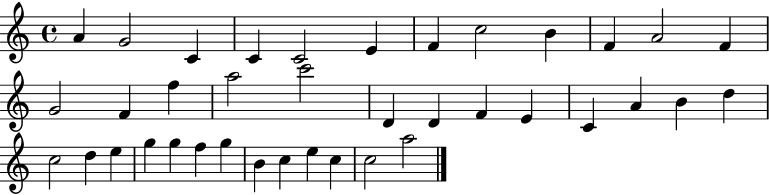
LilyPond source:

{
  \clef treble
  \time 4/4
  \defaultTimeSignature
  \key c \major
  a'4 g'2 c'4 | c'4 c'2 e'4 | f'4 c''2 b'4 | f'4 a'2 f'4 | \break g'2 f'4 f''4 | a''2 c'''2 | d'4 d'4 f'4 e'4 | c'4 a'4 b'4 d''4 | \break c''2 d''4 e''4 | g''4 g''4 f''4 g''4 | b'4 c''4 e''4 c''4 | c''2 a''2 | \break \bar "|."
}